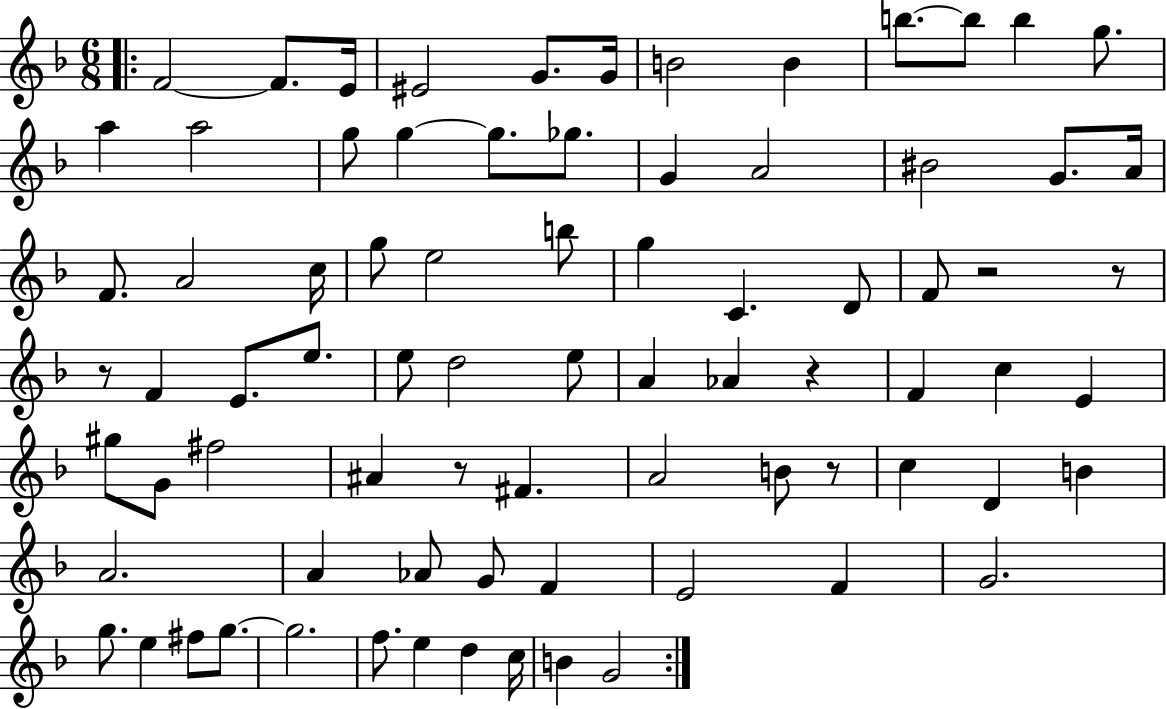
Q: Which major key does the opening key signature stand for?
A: F major